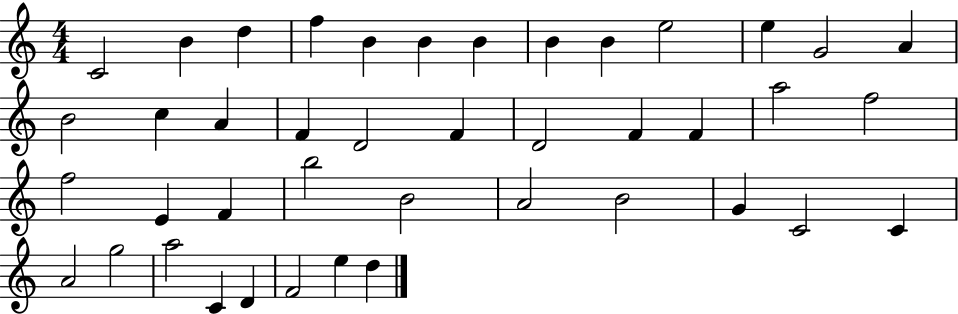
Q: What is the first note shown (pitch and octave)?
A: C4